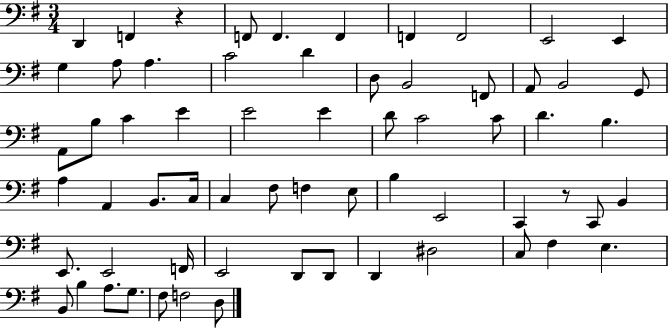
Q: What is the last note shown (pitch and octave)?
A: D3